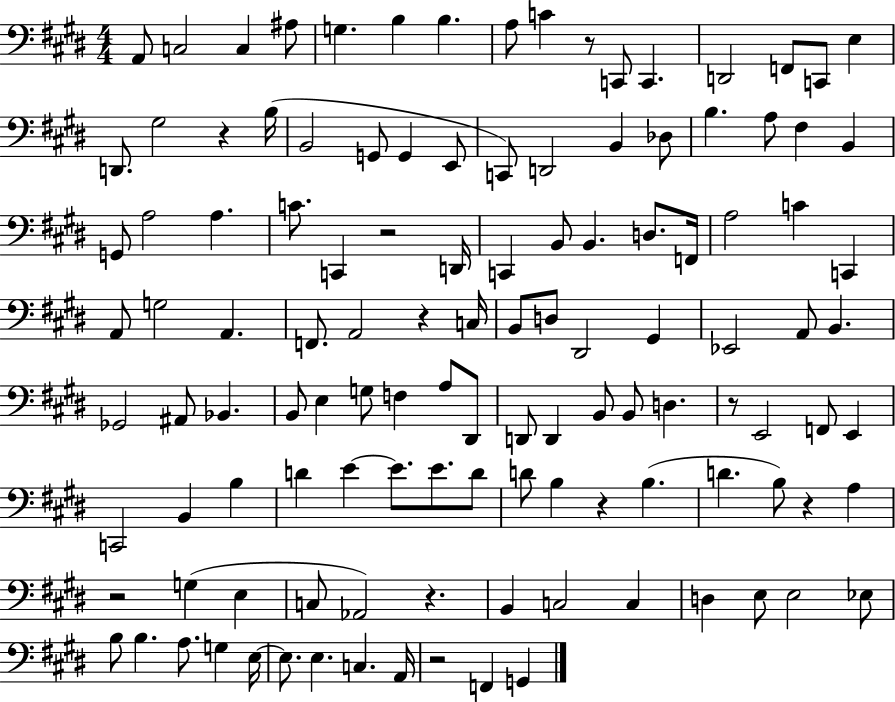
{
  \clef bass
  \numericTimeSignature
  \time 4/4
  \key e \major
  a,8 c2 c4 ais8 | g4. b4 b4. | a8 c'4 r8 c,8 c,4. | d,2 f,8 c,8 e4 | \break d,8. gis2 r4 b16( | b,2 g,8 g,4 e,8 | c,8) d,2 b,4 des8 | b4. a8 fis4 b,4 | \break g,8 a2 a4. | c'8. c,4 r2 d,16 | c,4 b,8 b,4. d8. f,16 | a2 c'4 c,4 | \break a,8 g2 a,4. | f,8. a,2 r4 c16 | b,8 d8 dis,2 gis,4 | ees,2 a,8 b,4. | \break ges,2 ais,8 bes,4. | b,8 e4 g8 f4 a8 dis,8 | d,8 d,4 b,8 b,8 d4. | r8 e,2 f,8 e,4 | \break c,2 b,4 b4 | d'4 e'4~ e'8. e'8. d'8 | d'8 b4 r4 b4.( | d'4. b8) r4 a4 | \break r2 g4( e4 | c8 aes,2) r4. | b,4 c2 c4 | d4 e8 e2 ees8 | \break b8 b4. a8. g4 e16~ | e8. e4. c4. a,16 | r2 f,4 g,4 | \bar "|."
}